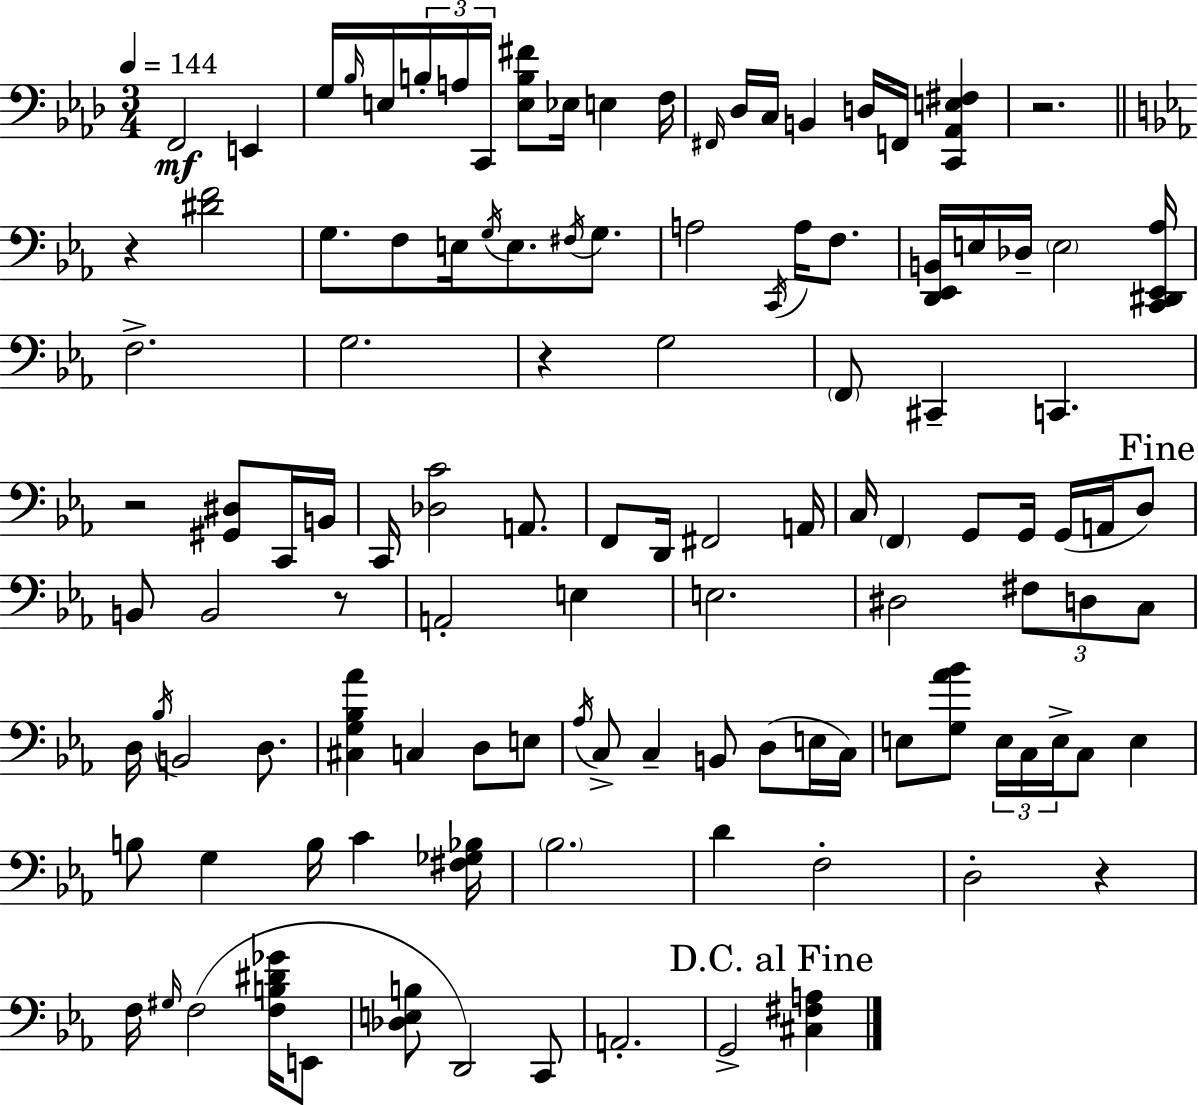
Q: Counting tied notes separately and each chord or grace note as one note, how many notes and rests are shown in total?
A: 116